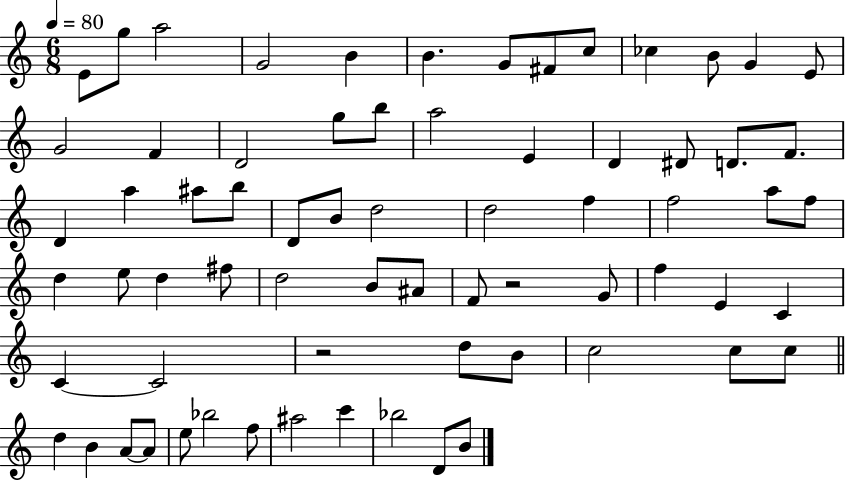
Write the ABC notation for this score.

X:1
T:
M:6/8
L:1/8
Q:1/4=80
K:C
E g a4 | G4 B2 | B3 G ^F c | _c2 B G2 E |
G4 F2 | D4 g b | a4 E2 | D2 ^D =D3/2 F3/2 |
D2 a2 ^a b | D B d4 | d4 f2 | f4 a f |
d2 e d2 ^f | d4 B ^A | F z4 G | f2 E2 C2 |
C2- C4 | z4 d B | c4 c c ||
K:C
d2 B2 A- A | e _b4 f | ^a4 c'2 | _b4 D =B |]